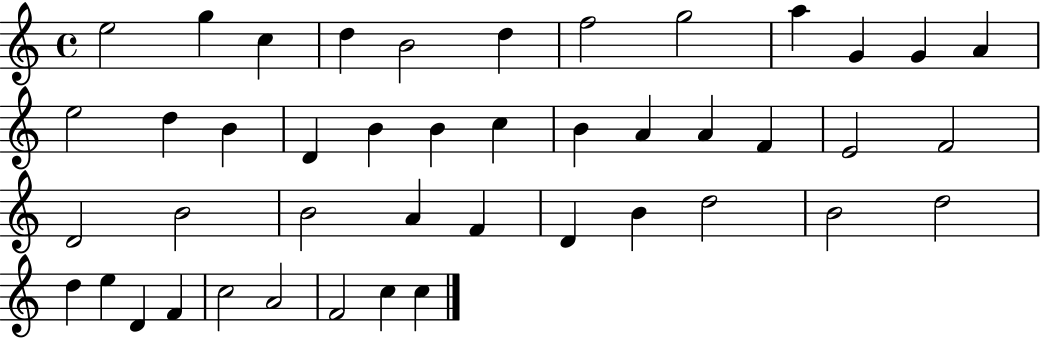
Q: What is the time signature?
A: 4/4